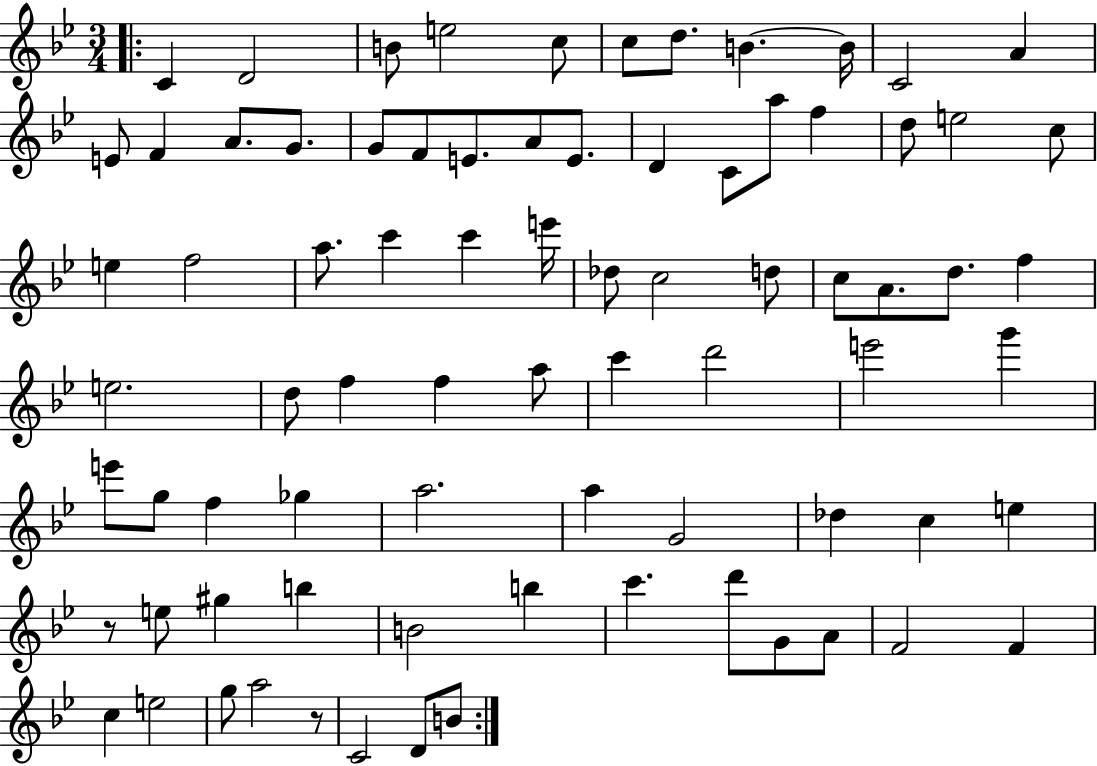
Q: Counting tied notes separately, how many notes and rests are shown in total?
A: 79